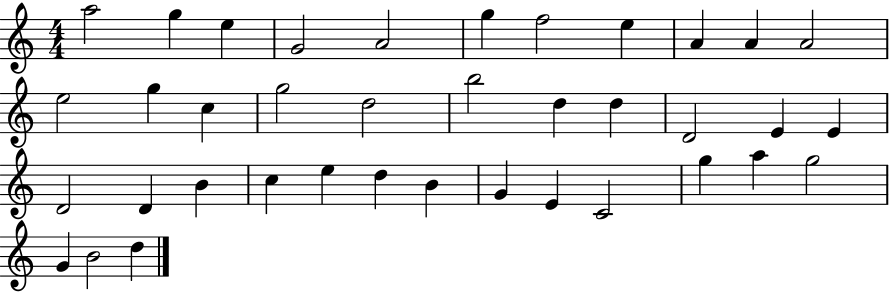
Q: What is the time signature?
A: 4/4